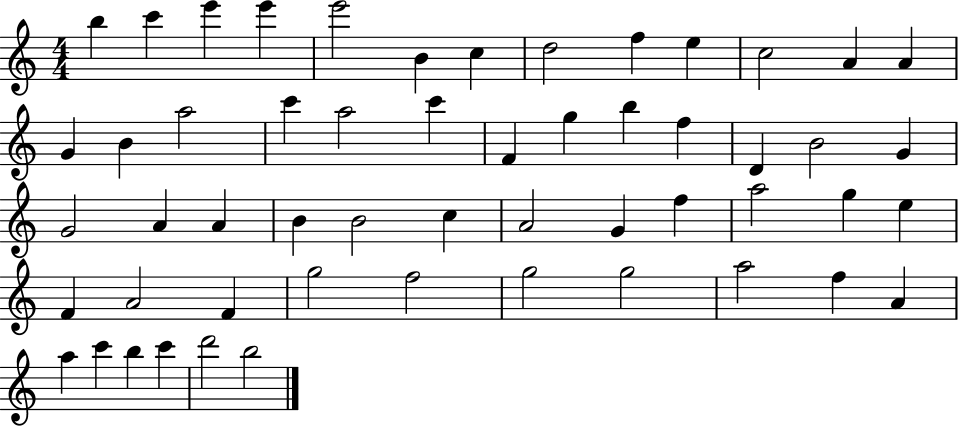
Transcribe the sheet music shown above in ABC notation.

X:1
T:
M:4/4
L:1/8
K:C
b2 c'2 e'2 e'2 | e'4 B2 c2 | d4 f2 e2 | c4 A2 A2 |
G2 B2 a4 | c'2 a4 c'2 | F2 g2 b2 f2 | D2 B4 G2 |
G4 A2 A2 | B2 B4 c2 | A4 G2 f2 | a4 g2 e2 |
F2 A4 F2 | g4 f4 | g4 g4 | a4 f2 A2 |
a2 c'2 b2 c'2 | d'4 b4 |]